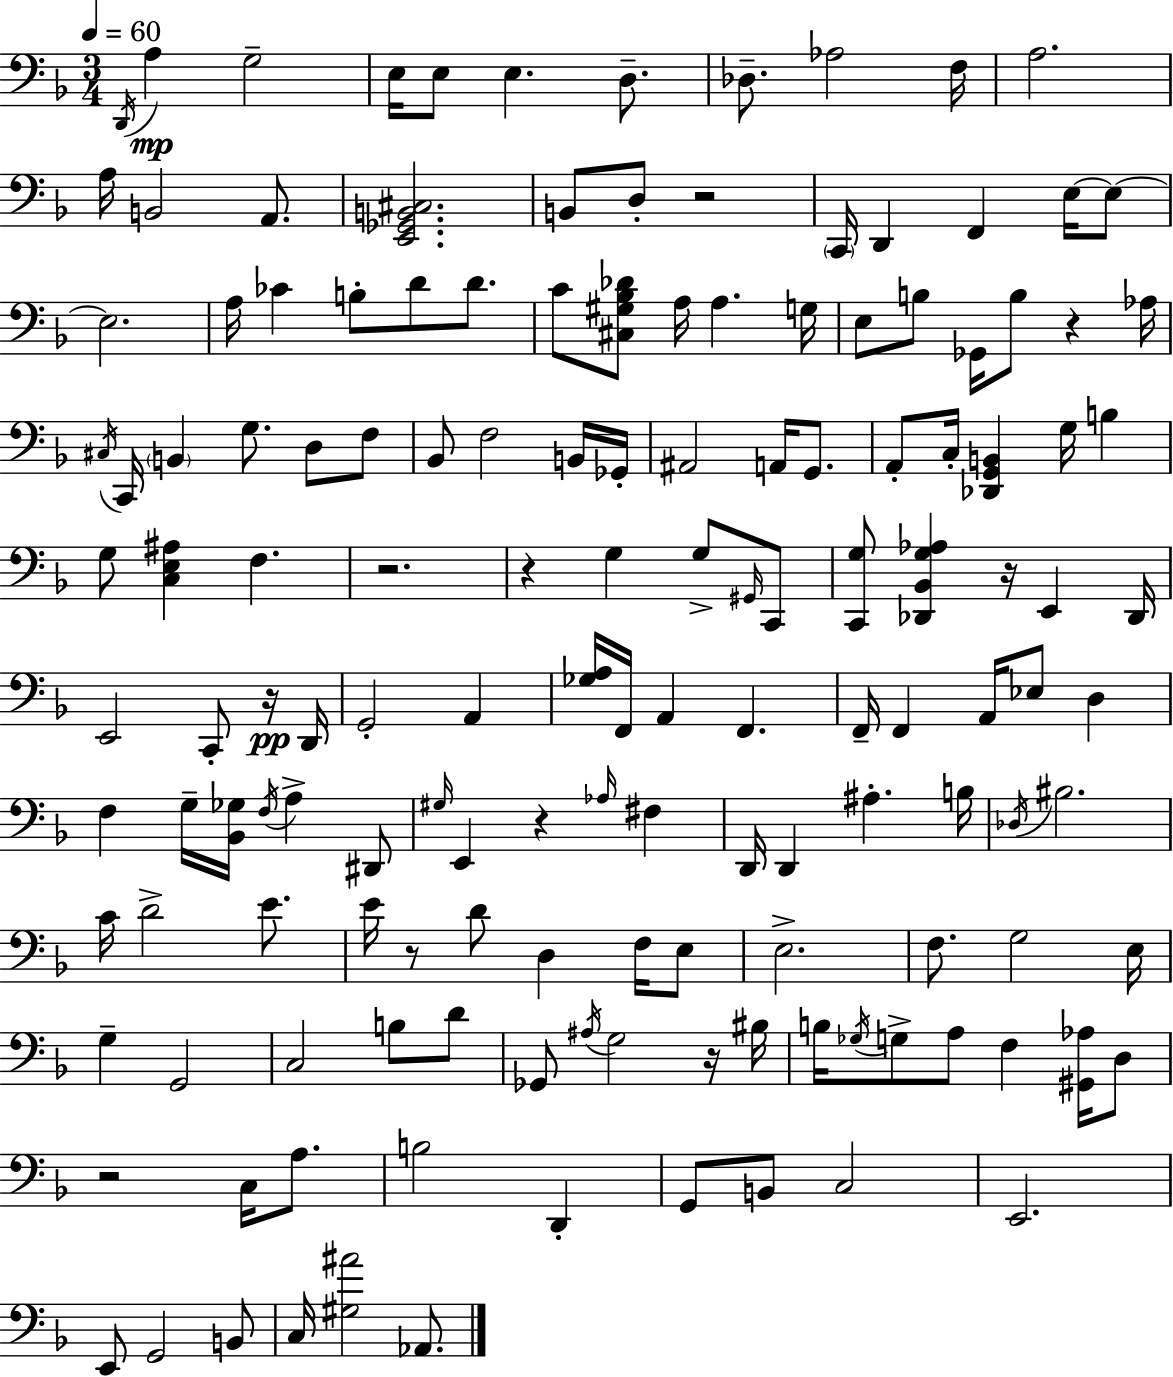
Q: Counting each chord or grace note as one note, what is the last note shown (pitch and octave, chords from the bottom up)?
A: Ab2